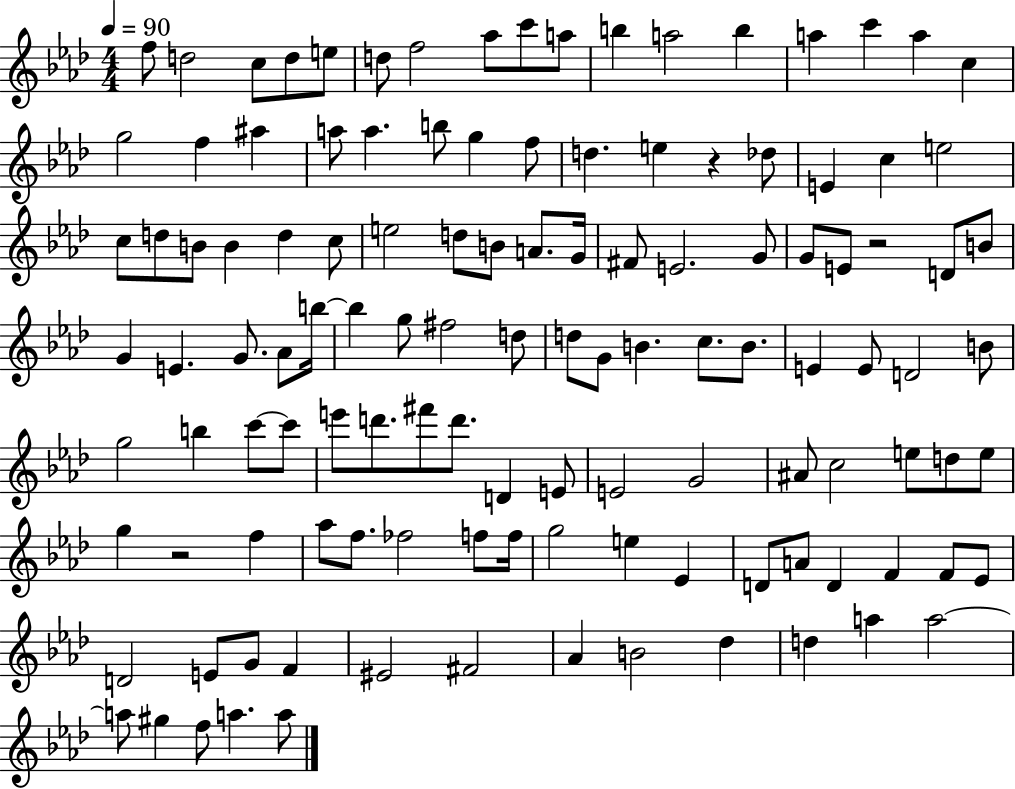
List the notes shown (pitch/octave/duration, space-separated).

F5/e D5/h C5/e D5/e E5/e D5/e F5/h Ab5/e C6/e A5/e B5/q A5/h B5/q A5/q C6/q A5/q C5/q G5/h F5/q A#5/q A5/e A5/q. B5/e G5/q F5/e D5/q. E5/q R/q Db5/e E4/q C5/q E5/h C5/e D5/e B4/e B4/q D5/q C5/e E5/h D5/e B4/e A4/e. G4/s F#4/e E4/h. G4/e G4/e E4/e R/h D4/e B4/e G4/q E4/q. G4/e. Ab4/e B5/s B5/q G5/e F#5/h D5/e D5/e G4/e B4/q. C5/e. B4/e. E4/q E4/e D4/h B4/e G5/h B5/q C6/e C6/e E6/e D6/e. F#6/e D6/e. D4/q E4/e E4/h G4/h A#4/e C5/h E5/e D5/e E5/e G5/q R/h F5/q Ab5/e F5/e. Fb5/h F5/e F5/s G5/h E5/q Eb4/q D4/e A4/e D4/q F4/q F4/e Eb4/e D4/h E4/e G4/e F4/q E#4/h F#4/h Ab4/q B4/h Db5/q D5/q A5/q A5/h A5/e G#5/q F5/e A5/q. A5/e